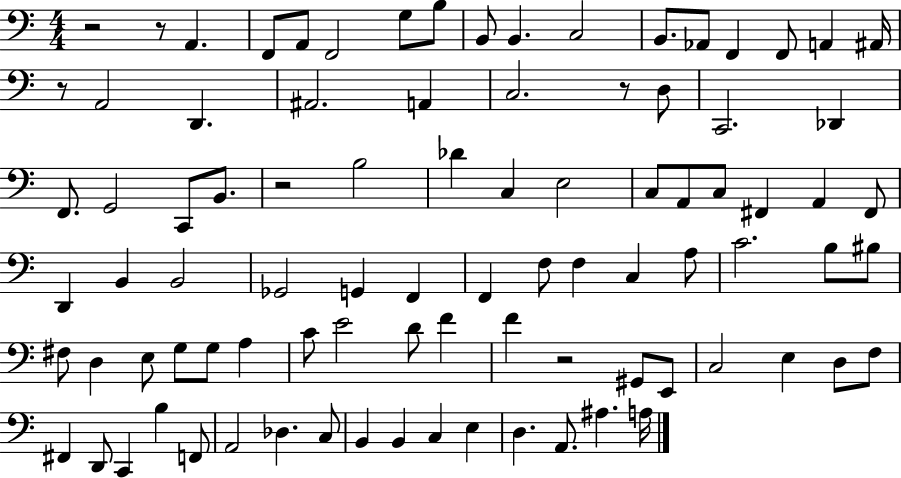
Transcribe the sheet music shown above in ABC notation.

X:1
T:
M:4/4
L:1/8
K:C clef=bass
z4 z A,,3 | F,, A,, F,,4 G, B, | B,, B,,3 C,4 | B,,3/2 _A,, F,,2 F,, =A,,2 ^A,,/2 |
z A,,4 D,,3 | ^A,,6 =A,,2 | C,6 z D, | C,,6 _D,,2 |
F,,3/2 G,,4 C,, B,,3/2 | z4 B,4 | _D2 C,2 E,4 | C, A,, C, ^F,,2 A,,2 ^F,, |
D,,2 B,,2 B,,4 | _G,,4 =G,,2 F,,2 | F,,2 F, F,2 C,2 A, | C6 B, ^B, |
^F, D,2 E, G, G, A,2 | C E4 D F2 | F2 z4 ^G,, E,, | C,4 E,2 D, F, |
^F,,2 D,, C,,2 B,2 =F,, | A,,4 _D,3 C, | B,,2 B,,2 C,2 E,2 | D,3 A,,3/2 ^A,3 =A,/2 |]